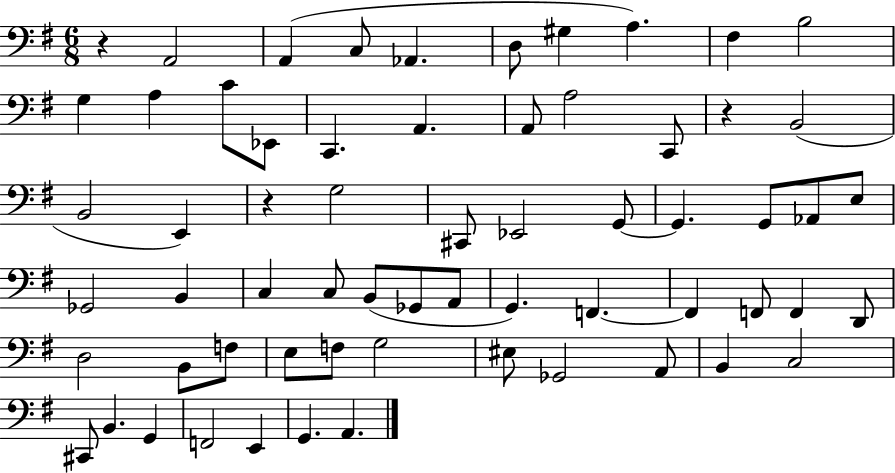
R/q A2/h A2/q C3/e Ab2/q. D3/e G#3/q A3/q. F#3/q B3/h G3/q A3/q C4/e Eb2/e C2/q. A2/q. A2/e A3/h C2/e R/q B2/h B2/h E2/q R/q G3/h C#2/e Eb2/h G2/e G2/q. G2/e Ab2/e E3/e Gb2/h B2/q C3/q C3/e B2/e Gb2/e A2/e G2/q. F2/q. F2/q F2/e F2/q D2/e D3/h B2/e F3/e E3/e F3/e G3/h E#3/e Gb2/h A2/e B2/q C3/h C#2/e B2/q. G2/q F2/h E2/q G2/q. A2/q.